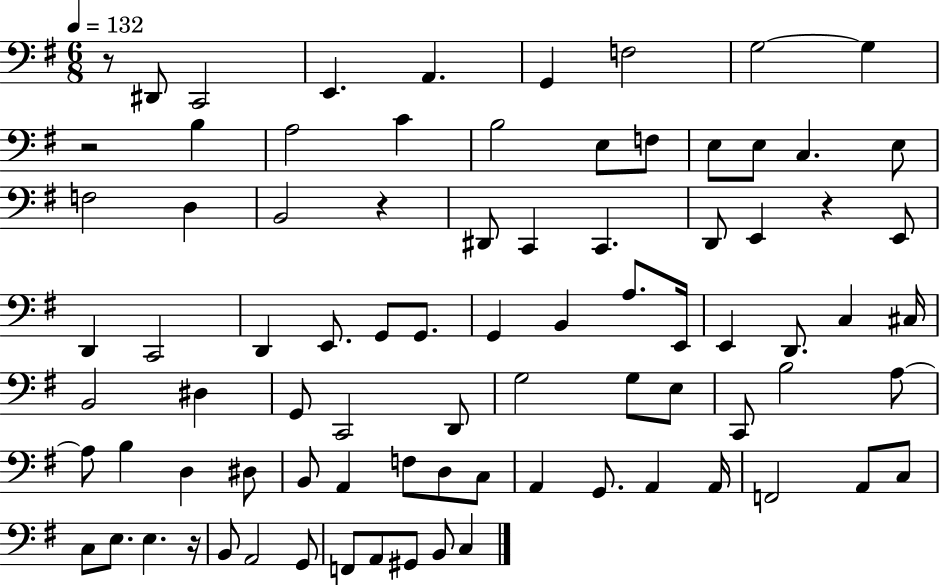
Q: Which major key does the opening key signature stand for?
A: G major